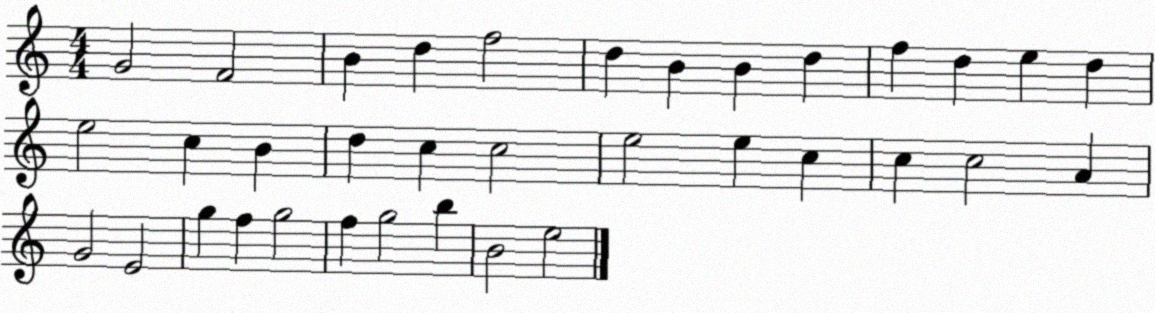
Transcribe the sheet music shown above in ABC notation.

X:1
T:
M:4/4
L:1/8
K:C
G4 F4 | B2 d2 f4 | d2 B2 B2 d2 | f2 d2 e2 d2 |
e4 c2 B2 | d2 c2 c4 | e4 e2 c2 | c2 c4 A2 |
G4 E4 | g2 f2 g4 | f2 g4 b2 | B4 e4 |]